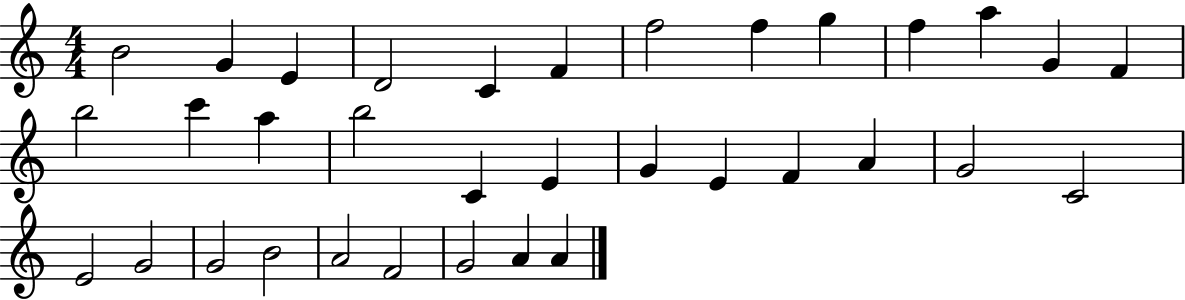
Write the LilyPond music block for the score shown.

{
  \clef treble
  \numericTimeSignature
  \time 4/4
  \key c \major
  b'2 g'4 e'4 | d'2 c'4 f'4 | f''2 f''4 g''4 | f''4 a''4 g'4 f'4 | \break b''2 c'''4 a''4 | b''2 c'4 e'4 | g'4 e'4 f'4 a'4 | g'2 c'2 | \break e'2 g'2 | g'2 b'2 | a'2 f'2 | g'2 a'4 a'4 | \break \bar "|."
}